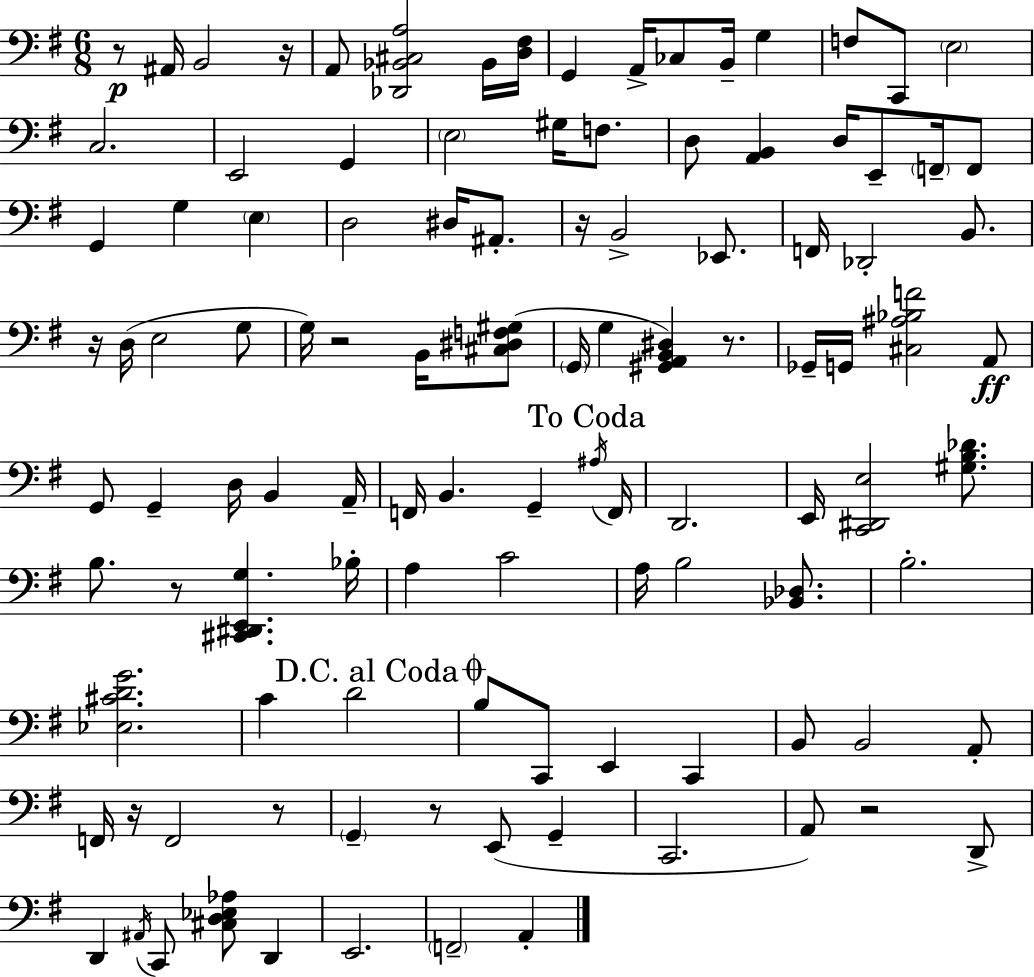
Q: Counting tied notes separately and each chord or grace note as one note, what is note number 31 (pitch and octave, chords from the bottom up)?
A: D#3